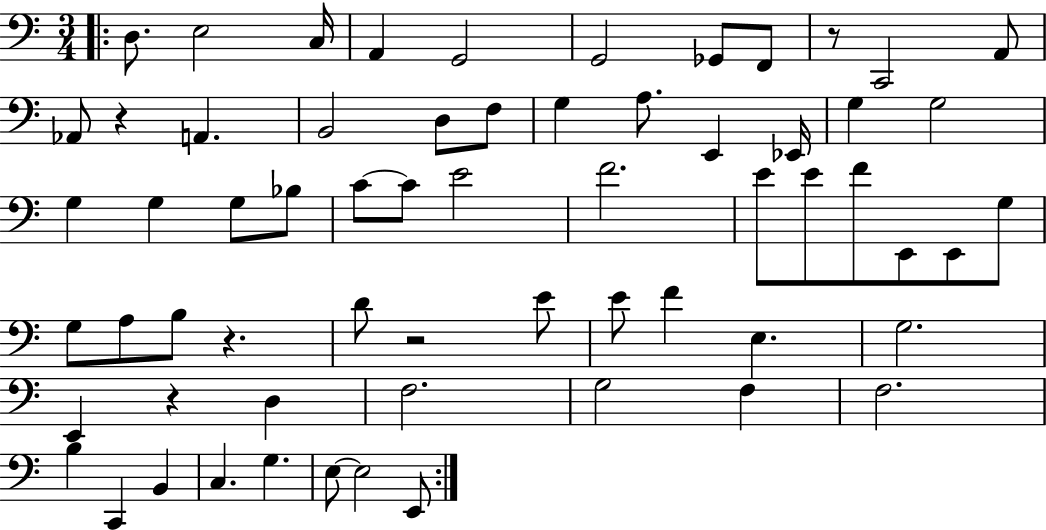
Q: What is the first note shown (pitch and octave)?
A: D3